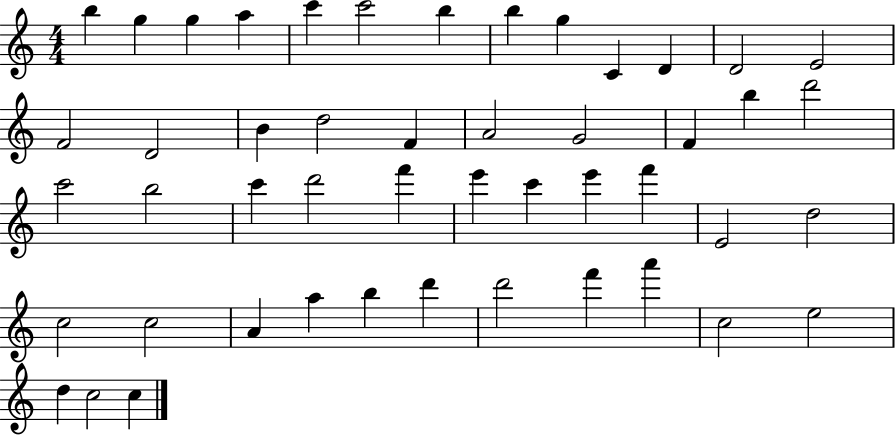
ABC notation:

X:1
T:
M:4/4
L:1/8
K:C
b2 g2 g2 a2 | c'2 c'4 b2 | b2 g2 C2 D2 | D4 E4 |
F4 D4 | B2 d4 F2 | A4 G4 | F2 b2 d'4 |
c'4 b4 | c'2 d'4 f'2 | e'2 c'2 e'2 f'2 | E4 d4 |
c4 c4 | A2 a2 b2 d'2 | d'4 f'2 a'2 | c4 e4 |
d2 c4 c2 |]